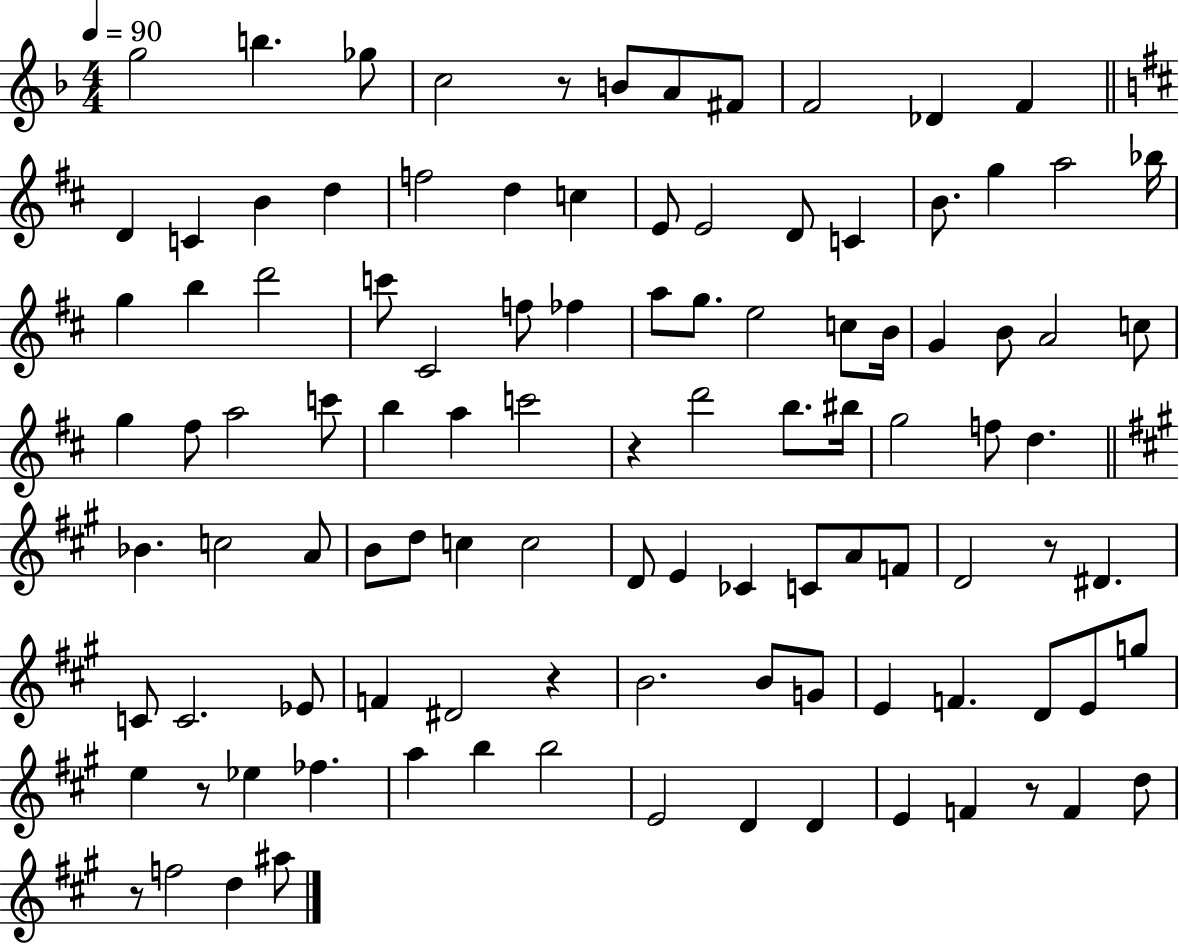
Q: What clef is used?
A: treble